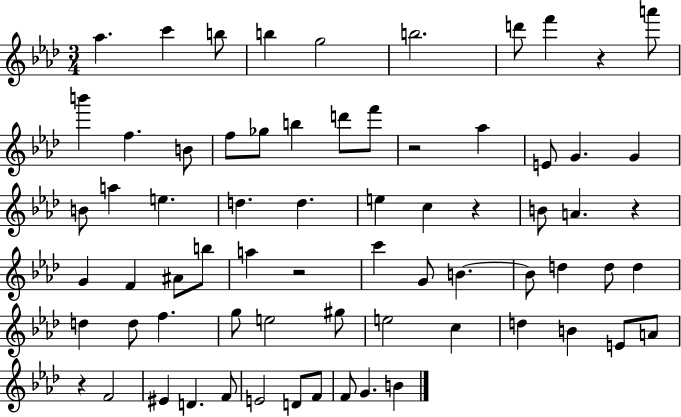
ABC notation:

X:1
T:
M:3/4
L:1/8
K:Ab
a3 c'2 =b | =b2 g4 | =b6 | =d' f'2 z2 =a' |
=b'2 f3 =B | f _g =b2 =d' f' | z4 a2 | =E G3 G2 |
=B =a2 =e3 | =d3 =d3 | =e2 c2 z2 | =B =A3 z2 |
G2 F2 ^A =b | =a2 z4 | c'2 G =B3- | =B =d2 =d =d2 |
=d2 =d f3 | g =e4 ^g | =e4 c2 | =d2 =B2 =E =A |
z2 F4 | ^E2 =D3 F | =E4 =D F | F G3 =B2 |]